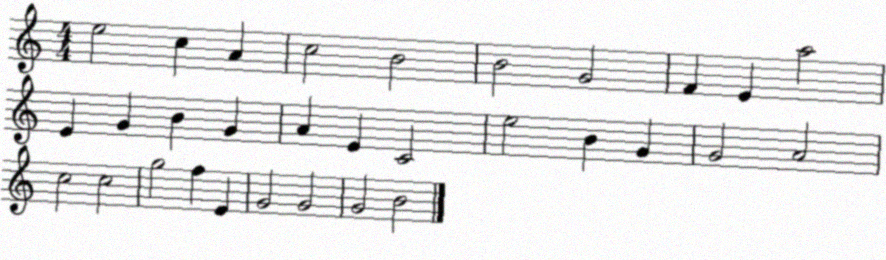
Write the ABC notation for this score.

X:1
T:
M:4/4
L:1/8
K:C
e4 c2 A2 | c4 B4 | B4 G4 | F2 E2 a4 |
E2 G2 B2 G2 | A2 E2 C4 | e4 B2 G2 | G4 A4 |
c4 c4 | g4 f2 E2 | G4 G4 | G4 B4 |]